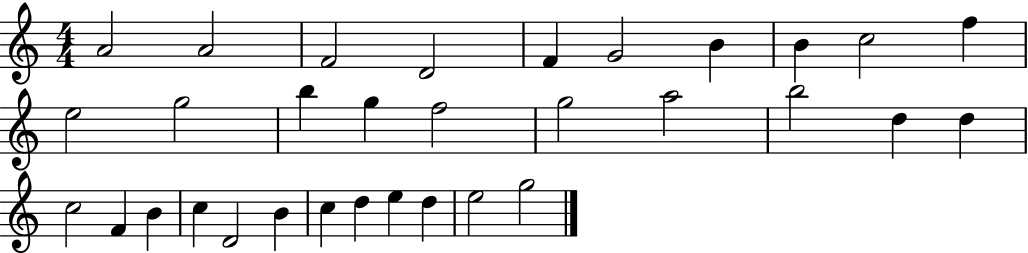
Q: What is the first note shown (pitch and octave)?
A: A4